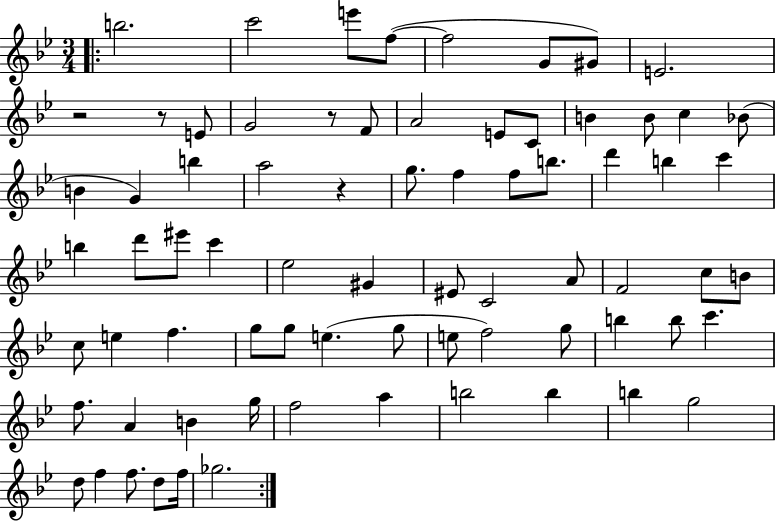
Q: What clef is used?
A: treble